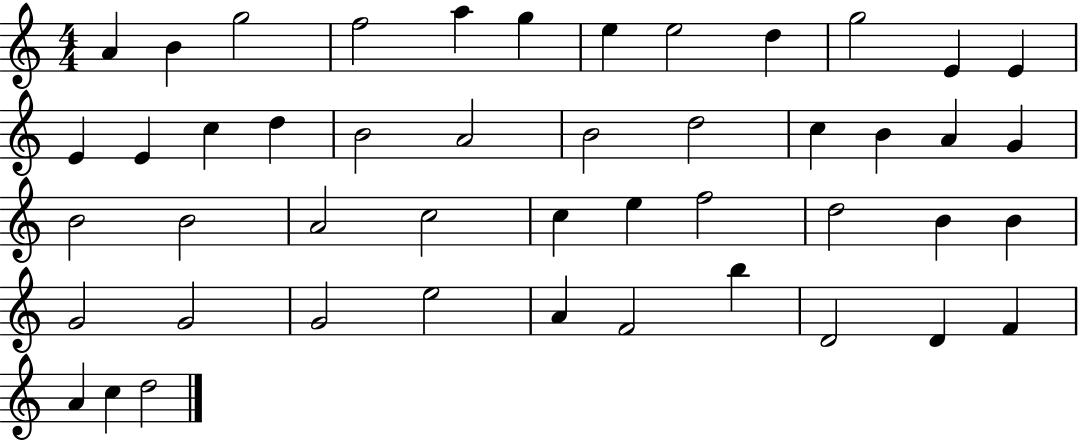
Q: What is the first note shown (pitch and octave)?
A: A4